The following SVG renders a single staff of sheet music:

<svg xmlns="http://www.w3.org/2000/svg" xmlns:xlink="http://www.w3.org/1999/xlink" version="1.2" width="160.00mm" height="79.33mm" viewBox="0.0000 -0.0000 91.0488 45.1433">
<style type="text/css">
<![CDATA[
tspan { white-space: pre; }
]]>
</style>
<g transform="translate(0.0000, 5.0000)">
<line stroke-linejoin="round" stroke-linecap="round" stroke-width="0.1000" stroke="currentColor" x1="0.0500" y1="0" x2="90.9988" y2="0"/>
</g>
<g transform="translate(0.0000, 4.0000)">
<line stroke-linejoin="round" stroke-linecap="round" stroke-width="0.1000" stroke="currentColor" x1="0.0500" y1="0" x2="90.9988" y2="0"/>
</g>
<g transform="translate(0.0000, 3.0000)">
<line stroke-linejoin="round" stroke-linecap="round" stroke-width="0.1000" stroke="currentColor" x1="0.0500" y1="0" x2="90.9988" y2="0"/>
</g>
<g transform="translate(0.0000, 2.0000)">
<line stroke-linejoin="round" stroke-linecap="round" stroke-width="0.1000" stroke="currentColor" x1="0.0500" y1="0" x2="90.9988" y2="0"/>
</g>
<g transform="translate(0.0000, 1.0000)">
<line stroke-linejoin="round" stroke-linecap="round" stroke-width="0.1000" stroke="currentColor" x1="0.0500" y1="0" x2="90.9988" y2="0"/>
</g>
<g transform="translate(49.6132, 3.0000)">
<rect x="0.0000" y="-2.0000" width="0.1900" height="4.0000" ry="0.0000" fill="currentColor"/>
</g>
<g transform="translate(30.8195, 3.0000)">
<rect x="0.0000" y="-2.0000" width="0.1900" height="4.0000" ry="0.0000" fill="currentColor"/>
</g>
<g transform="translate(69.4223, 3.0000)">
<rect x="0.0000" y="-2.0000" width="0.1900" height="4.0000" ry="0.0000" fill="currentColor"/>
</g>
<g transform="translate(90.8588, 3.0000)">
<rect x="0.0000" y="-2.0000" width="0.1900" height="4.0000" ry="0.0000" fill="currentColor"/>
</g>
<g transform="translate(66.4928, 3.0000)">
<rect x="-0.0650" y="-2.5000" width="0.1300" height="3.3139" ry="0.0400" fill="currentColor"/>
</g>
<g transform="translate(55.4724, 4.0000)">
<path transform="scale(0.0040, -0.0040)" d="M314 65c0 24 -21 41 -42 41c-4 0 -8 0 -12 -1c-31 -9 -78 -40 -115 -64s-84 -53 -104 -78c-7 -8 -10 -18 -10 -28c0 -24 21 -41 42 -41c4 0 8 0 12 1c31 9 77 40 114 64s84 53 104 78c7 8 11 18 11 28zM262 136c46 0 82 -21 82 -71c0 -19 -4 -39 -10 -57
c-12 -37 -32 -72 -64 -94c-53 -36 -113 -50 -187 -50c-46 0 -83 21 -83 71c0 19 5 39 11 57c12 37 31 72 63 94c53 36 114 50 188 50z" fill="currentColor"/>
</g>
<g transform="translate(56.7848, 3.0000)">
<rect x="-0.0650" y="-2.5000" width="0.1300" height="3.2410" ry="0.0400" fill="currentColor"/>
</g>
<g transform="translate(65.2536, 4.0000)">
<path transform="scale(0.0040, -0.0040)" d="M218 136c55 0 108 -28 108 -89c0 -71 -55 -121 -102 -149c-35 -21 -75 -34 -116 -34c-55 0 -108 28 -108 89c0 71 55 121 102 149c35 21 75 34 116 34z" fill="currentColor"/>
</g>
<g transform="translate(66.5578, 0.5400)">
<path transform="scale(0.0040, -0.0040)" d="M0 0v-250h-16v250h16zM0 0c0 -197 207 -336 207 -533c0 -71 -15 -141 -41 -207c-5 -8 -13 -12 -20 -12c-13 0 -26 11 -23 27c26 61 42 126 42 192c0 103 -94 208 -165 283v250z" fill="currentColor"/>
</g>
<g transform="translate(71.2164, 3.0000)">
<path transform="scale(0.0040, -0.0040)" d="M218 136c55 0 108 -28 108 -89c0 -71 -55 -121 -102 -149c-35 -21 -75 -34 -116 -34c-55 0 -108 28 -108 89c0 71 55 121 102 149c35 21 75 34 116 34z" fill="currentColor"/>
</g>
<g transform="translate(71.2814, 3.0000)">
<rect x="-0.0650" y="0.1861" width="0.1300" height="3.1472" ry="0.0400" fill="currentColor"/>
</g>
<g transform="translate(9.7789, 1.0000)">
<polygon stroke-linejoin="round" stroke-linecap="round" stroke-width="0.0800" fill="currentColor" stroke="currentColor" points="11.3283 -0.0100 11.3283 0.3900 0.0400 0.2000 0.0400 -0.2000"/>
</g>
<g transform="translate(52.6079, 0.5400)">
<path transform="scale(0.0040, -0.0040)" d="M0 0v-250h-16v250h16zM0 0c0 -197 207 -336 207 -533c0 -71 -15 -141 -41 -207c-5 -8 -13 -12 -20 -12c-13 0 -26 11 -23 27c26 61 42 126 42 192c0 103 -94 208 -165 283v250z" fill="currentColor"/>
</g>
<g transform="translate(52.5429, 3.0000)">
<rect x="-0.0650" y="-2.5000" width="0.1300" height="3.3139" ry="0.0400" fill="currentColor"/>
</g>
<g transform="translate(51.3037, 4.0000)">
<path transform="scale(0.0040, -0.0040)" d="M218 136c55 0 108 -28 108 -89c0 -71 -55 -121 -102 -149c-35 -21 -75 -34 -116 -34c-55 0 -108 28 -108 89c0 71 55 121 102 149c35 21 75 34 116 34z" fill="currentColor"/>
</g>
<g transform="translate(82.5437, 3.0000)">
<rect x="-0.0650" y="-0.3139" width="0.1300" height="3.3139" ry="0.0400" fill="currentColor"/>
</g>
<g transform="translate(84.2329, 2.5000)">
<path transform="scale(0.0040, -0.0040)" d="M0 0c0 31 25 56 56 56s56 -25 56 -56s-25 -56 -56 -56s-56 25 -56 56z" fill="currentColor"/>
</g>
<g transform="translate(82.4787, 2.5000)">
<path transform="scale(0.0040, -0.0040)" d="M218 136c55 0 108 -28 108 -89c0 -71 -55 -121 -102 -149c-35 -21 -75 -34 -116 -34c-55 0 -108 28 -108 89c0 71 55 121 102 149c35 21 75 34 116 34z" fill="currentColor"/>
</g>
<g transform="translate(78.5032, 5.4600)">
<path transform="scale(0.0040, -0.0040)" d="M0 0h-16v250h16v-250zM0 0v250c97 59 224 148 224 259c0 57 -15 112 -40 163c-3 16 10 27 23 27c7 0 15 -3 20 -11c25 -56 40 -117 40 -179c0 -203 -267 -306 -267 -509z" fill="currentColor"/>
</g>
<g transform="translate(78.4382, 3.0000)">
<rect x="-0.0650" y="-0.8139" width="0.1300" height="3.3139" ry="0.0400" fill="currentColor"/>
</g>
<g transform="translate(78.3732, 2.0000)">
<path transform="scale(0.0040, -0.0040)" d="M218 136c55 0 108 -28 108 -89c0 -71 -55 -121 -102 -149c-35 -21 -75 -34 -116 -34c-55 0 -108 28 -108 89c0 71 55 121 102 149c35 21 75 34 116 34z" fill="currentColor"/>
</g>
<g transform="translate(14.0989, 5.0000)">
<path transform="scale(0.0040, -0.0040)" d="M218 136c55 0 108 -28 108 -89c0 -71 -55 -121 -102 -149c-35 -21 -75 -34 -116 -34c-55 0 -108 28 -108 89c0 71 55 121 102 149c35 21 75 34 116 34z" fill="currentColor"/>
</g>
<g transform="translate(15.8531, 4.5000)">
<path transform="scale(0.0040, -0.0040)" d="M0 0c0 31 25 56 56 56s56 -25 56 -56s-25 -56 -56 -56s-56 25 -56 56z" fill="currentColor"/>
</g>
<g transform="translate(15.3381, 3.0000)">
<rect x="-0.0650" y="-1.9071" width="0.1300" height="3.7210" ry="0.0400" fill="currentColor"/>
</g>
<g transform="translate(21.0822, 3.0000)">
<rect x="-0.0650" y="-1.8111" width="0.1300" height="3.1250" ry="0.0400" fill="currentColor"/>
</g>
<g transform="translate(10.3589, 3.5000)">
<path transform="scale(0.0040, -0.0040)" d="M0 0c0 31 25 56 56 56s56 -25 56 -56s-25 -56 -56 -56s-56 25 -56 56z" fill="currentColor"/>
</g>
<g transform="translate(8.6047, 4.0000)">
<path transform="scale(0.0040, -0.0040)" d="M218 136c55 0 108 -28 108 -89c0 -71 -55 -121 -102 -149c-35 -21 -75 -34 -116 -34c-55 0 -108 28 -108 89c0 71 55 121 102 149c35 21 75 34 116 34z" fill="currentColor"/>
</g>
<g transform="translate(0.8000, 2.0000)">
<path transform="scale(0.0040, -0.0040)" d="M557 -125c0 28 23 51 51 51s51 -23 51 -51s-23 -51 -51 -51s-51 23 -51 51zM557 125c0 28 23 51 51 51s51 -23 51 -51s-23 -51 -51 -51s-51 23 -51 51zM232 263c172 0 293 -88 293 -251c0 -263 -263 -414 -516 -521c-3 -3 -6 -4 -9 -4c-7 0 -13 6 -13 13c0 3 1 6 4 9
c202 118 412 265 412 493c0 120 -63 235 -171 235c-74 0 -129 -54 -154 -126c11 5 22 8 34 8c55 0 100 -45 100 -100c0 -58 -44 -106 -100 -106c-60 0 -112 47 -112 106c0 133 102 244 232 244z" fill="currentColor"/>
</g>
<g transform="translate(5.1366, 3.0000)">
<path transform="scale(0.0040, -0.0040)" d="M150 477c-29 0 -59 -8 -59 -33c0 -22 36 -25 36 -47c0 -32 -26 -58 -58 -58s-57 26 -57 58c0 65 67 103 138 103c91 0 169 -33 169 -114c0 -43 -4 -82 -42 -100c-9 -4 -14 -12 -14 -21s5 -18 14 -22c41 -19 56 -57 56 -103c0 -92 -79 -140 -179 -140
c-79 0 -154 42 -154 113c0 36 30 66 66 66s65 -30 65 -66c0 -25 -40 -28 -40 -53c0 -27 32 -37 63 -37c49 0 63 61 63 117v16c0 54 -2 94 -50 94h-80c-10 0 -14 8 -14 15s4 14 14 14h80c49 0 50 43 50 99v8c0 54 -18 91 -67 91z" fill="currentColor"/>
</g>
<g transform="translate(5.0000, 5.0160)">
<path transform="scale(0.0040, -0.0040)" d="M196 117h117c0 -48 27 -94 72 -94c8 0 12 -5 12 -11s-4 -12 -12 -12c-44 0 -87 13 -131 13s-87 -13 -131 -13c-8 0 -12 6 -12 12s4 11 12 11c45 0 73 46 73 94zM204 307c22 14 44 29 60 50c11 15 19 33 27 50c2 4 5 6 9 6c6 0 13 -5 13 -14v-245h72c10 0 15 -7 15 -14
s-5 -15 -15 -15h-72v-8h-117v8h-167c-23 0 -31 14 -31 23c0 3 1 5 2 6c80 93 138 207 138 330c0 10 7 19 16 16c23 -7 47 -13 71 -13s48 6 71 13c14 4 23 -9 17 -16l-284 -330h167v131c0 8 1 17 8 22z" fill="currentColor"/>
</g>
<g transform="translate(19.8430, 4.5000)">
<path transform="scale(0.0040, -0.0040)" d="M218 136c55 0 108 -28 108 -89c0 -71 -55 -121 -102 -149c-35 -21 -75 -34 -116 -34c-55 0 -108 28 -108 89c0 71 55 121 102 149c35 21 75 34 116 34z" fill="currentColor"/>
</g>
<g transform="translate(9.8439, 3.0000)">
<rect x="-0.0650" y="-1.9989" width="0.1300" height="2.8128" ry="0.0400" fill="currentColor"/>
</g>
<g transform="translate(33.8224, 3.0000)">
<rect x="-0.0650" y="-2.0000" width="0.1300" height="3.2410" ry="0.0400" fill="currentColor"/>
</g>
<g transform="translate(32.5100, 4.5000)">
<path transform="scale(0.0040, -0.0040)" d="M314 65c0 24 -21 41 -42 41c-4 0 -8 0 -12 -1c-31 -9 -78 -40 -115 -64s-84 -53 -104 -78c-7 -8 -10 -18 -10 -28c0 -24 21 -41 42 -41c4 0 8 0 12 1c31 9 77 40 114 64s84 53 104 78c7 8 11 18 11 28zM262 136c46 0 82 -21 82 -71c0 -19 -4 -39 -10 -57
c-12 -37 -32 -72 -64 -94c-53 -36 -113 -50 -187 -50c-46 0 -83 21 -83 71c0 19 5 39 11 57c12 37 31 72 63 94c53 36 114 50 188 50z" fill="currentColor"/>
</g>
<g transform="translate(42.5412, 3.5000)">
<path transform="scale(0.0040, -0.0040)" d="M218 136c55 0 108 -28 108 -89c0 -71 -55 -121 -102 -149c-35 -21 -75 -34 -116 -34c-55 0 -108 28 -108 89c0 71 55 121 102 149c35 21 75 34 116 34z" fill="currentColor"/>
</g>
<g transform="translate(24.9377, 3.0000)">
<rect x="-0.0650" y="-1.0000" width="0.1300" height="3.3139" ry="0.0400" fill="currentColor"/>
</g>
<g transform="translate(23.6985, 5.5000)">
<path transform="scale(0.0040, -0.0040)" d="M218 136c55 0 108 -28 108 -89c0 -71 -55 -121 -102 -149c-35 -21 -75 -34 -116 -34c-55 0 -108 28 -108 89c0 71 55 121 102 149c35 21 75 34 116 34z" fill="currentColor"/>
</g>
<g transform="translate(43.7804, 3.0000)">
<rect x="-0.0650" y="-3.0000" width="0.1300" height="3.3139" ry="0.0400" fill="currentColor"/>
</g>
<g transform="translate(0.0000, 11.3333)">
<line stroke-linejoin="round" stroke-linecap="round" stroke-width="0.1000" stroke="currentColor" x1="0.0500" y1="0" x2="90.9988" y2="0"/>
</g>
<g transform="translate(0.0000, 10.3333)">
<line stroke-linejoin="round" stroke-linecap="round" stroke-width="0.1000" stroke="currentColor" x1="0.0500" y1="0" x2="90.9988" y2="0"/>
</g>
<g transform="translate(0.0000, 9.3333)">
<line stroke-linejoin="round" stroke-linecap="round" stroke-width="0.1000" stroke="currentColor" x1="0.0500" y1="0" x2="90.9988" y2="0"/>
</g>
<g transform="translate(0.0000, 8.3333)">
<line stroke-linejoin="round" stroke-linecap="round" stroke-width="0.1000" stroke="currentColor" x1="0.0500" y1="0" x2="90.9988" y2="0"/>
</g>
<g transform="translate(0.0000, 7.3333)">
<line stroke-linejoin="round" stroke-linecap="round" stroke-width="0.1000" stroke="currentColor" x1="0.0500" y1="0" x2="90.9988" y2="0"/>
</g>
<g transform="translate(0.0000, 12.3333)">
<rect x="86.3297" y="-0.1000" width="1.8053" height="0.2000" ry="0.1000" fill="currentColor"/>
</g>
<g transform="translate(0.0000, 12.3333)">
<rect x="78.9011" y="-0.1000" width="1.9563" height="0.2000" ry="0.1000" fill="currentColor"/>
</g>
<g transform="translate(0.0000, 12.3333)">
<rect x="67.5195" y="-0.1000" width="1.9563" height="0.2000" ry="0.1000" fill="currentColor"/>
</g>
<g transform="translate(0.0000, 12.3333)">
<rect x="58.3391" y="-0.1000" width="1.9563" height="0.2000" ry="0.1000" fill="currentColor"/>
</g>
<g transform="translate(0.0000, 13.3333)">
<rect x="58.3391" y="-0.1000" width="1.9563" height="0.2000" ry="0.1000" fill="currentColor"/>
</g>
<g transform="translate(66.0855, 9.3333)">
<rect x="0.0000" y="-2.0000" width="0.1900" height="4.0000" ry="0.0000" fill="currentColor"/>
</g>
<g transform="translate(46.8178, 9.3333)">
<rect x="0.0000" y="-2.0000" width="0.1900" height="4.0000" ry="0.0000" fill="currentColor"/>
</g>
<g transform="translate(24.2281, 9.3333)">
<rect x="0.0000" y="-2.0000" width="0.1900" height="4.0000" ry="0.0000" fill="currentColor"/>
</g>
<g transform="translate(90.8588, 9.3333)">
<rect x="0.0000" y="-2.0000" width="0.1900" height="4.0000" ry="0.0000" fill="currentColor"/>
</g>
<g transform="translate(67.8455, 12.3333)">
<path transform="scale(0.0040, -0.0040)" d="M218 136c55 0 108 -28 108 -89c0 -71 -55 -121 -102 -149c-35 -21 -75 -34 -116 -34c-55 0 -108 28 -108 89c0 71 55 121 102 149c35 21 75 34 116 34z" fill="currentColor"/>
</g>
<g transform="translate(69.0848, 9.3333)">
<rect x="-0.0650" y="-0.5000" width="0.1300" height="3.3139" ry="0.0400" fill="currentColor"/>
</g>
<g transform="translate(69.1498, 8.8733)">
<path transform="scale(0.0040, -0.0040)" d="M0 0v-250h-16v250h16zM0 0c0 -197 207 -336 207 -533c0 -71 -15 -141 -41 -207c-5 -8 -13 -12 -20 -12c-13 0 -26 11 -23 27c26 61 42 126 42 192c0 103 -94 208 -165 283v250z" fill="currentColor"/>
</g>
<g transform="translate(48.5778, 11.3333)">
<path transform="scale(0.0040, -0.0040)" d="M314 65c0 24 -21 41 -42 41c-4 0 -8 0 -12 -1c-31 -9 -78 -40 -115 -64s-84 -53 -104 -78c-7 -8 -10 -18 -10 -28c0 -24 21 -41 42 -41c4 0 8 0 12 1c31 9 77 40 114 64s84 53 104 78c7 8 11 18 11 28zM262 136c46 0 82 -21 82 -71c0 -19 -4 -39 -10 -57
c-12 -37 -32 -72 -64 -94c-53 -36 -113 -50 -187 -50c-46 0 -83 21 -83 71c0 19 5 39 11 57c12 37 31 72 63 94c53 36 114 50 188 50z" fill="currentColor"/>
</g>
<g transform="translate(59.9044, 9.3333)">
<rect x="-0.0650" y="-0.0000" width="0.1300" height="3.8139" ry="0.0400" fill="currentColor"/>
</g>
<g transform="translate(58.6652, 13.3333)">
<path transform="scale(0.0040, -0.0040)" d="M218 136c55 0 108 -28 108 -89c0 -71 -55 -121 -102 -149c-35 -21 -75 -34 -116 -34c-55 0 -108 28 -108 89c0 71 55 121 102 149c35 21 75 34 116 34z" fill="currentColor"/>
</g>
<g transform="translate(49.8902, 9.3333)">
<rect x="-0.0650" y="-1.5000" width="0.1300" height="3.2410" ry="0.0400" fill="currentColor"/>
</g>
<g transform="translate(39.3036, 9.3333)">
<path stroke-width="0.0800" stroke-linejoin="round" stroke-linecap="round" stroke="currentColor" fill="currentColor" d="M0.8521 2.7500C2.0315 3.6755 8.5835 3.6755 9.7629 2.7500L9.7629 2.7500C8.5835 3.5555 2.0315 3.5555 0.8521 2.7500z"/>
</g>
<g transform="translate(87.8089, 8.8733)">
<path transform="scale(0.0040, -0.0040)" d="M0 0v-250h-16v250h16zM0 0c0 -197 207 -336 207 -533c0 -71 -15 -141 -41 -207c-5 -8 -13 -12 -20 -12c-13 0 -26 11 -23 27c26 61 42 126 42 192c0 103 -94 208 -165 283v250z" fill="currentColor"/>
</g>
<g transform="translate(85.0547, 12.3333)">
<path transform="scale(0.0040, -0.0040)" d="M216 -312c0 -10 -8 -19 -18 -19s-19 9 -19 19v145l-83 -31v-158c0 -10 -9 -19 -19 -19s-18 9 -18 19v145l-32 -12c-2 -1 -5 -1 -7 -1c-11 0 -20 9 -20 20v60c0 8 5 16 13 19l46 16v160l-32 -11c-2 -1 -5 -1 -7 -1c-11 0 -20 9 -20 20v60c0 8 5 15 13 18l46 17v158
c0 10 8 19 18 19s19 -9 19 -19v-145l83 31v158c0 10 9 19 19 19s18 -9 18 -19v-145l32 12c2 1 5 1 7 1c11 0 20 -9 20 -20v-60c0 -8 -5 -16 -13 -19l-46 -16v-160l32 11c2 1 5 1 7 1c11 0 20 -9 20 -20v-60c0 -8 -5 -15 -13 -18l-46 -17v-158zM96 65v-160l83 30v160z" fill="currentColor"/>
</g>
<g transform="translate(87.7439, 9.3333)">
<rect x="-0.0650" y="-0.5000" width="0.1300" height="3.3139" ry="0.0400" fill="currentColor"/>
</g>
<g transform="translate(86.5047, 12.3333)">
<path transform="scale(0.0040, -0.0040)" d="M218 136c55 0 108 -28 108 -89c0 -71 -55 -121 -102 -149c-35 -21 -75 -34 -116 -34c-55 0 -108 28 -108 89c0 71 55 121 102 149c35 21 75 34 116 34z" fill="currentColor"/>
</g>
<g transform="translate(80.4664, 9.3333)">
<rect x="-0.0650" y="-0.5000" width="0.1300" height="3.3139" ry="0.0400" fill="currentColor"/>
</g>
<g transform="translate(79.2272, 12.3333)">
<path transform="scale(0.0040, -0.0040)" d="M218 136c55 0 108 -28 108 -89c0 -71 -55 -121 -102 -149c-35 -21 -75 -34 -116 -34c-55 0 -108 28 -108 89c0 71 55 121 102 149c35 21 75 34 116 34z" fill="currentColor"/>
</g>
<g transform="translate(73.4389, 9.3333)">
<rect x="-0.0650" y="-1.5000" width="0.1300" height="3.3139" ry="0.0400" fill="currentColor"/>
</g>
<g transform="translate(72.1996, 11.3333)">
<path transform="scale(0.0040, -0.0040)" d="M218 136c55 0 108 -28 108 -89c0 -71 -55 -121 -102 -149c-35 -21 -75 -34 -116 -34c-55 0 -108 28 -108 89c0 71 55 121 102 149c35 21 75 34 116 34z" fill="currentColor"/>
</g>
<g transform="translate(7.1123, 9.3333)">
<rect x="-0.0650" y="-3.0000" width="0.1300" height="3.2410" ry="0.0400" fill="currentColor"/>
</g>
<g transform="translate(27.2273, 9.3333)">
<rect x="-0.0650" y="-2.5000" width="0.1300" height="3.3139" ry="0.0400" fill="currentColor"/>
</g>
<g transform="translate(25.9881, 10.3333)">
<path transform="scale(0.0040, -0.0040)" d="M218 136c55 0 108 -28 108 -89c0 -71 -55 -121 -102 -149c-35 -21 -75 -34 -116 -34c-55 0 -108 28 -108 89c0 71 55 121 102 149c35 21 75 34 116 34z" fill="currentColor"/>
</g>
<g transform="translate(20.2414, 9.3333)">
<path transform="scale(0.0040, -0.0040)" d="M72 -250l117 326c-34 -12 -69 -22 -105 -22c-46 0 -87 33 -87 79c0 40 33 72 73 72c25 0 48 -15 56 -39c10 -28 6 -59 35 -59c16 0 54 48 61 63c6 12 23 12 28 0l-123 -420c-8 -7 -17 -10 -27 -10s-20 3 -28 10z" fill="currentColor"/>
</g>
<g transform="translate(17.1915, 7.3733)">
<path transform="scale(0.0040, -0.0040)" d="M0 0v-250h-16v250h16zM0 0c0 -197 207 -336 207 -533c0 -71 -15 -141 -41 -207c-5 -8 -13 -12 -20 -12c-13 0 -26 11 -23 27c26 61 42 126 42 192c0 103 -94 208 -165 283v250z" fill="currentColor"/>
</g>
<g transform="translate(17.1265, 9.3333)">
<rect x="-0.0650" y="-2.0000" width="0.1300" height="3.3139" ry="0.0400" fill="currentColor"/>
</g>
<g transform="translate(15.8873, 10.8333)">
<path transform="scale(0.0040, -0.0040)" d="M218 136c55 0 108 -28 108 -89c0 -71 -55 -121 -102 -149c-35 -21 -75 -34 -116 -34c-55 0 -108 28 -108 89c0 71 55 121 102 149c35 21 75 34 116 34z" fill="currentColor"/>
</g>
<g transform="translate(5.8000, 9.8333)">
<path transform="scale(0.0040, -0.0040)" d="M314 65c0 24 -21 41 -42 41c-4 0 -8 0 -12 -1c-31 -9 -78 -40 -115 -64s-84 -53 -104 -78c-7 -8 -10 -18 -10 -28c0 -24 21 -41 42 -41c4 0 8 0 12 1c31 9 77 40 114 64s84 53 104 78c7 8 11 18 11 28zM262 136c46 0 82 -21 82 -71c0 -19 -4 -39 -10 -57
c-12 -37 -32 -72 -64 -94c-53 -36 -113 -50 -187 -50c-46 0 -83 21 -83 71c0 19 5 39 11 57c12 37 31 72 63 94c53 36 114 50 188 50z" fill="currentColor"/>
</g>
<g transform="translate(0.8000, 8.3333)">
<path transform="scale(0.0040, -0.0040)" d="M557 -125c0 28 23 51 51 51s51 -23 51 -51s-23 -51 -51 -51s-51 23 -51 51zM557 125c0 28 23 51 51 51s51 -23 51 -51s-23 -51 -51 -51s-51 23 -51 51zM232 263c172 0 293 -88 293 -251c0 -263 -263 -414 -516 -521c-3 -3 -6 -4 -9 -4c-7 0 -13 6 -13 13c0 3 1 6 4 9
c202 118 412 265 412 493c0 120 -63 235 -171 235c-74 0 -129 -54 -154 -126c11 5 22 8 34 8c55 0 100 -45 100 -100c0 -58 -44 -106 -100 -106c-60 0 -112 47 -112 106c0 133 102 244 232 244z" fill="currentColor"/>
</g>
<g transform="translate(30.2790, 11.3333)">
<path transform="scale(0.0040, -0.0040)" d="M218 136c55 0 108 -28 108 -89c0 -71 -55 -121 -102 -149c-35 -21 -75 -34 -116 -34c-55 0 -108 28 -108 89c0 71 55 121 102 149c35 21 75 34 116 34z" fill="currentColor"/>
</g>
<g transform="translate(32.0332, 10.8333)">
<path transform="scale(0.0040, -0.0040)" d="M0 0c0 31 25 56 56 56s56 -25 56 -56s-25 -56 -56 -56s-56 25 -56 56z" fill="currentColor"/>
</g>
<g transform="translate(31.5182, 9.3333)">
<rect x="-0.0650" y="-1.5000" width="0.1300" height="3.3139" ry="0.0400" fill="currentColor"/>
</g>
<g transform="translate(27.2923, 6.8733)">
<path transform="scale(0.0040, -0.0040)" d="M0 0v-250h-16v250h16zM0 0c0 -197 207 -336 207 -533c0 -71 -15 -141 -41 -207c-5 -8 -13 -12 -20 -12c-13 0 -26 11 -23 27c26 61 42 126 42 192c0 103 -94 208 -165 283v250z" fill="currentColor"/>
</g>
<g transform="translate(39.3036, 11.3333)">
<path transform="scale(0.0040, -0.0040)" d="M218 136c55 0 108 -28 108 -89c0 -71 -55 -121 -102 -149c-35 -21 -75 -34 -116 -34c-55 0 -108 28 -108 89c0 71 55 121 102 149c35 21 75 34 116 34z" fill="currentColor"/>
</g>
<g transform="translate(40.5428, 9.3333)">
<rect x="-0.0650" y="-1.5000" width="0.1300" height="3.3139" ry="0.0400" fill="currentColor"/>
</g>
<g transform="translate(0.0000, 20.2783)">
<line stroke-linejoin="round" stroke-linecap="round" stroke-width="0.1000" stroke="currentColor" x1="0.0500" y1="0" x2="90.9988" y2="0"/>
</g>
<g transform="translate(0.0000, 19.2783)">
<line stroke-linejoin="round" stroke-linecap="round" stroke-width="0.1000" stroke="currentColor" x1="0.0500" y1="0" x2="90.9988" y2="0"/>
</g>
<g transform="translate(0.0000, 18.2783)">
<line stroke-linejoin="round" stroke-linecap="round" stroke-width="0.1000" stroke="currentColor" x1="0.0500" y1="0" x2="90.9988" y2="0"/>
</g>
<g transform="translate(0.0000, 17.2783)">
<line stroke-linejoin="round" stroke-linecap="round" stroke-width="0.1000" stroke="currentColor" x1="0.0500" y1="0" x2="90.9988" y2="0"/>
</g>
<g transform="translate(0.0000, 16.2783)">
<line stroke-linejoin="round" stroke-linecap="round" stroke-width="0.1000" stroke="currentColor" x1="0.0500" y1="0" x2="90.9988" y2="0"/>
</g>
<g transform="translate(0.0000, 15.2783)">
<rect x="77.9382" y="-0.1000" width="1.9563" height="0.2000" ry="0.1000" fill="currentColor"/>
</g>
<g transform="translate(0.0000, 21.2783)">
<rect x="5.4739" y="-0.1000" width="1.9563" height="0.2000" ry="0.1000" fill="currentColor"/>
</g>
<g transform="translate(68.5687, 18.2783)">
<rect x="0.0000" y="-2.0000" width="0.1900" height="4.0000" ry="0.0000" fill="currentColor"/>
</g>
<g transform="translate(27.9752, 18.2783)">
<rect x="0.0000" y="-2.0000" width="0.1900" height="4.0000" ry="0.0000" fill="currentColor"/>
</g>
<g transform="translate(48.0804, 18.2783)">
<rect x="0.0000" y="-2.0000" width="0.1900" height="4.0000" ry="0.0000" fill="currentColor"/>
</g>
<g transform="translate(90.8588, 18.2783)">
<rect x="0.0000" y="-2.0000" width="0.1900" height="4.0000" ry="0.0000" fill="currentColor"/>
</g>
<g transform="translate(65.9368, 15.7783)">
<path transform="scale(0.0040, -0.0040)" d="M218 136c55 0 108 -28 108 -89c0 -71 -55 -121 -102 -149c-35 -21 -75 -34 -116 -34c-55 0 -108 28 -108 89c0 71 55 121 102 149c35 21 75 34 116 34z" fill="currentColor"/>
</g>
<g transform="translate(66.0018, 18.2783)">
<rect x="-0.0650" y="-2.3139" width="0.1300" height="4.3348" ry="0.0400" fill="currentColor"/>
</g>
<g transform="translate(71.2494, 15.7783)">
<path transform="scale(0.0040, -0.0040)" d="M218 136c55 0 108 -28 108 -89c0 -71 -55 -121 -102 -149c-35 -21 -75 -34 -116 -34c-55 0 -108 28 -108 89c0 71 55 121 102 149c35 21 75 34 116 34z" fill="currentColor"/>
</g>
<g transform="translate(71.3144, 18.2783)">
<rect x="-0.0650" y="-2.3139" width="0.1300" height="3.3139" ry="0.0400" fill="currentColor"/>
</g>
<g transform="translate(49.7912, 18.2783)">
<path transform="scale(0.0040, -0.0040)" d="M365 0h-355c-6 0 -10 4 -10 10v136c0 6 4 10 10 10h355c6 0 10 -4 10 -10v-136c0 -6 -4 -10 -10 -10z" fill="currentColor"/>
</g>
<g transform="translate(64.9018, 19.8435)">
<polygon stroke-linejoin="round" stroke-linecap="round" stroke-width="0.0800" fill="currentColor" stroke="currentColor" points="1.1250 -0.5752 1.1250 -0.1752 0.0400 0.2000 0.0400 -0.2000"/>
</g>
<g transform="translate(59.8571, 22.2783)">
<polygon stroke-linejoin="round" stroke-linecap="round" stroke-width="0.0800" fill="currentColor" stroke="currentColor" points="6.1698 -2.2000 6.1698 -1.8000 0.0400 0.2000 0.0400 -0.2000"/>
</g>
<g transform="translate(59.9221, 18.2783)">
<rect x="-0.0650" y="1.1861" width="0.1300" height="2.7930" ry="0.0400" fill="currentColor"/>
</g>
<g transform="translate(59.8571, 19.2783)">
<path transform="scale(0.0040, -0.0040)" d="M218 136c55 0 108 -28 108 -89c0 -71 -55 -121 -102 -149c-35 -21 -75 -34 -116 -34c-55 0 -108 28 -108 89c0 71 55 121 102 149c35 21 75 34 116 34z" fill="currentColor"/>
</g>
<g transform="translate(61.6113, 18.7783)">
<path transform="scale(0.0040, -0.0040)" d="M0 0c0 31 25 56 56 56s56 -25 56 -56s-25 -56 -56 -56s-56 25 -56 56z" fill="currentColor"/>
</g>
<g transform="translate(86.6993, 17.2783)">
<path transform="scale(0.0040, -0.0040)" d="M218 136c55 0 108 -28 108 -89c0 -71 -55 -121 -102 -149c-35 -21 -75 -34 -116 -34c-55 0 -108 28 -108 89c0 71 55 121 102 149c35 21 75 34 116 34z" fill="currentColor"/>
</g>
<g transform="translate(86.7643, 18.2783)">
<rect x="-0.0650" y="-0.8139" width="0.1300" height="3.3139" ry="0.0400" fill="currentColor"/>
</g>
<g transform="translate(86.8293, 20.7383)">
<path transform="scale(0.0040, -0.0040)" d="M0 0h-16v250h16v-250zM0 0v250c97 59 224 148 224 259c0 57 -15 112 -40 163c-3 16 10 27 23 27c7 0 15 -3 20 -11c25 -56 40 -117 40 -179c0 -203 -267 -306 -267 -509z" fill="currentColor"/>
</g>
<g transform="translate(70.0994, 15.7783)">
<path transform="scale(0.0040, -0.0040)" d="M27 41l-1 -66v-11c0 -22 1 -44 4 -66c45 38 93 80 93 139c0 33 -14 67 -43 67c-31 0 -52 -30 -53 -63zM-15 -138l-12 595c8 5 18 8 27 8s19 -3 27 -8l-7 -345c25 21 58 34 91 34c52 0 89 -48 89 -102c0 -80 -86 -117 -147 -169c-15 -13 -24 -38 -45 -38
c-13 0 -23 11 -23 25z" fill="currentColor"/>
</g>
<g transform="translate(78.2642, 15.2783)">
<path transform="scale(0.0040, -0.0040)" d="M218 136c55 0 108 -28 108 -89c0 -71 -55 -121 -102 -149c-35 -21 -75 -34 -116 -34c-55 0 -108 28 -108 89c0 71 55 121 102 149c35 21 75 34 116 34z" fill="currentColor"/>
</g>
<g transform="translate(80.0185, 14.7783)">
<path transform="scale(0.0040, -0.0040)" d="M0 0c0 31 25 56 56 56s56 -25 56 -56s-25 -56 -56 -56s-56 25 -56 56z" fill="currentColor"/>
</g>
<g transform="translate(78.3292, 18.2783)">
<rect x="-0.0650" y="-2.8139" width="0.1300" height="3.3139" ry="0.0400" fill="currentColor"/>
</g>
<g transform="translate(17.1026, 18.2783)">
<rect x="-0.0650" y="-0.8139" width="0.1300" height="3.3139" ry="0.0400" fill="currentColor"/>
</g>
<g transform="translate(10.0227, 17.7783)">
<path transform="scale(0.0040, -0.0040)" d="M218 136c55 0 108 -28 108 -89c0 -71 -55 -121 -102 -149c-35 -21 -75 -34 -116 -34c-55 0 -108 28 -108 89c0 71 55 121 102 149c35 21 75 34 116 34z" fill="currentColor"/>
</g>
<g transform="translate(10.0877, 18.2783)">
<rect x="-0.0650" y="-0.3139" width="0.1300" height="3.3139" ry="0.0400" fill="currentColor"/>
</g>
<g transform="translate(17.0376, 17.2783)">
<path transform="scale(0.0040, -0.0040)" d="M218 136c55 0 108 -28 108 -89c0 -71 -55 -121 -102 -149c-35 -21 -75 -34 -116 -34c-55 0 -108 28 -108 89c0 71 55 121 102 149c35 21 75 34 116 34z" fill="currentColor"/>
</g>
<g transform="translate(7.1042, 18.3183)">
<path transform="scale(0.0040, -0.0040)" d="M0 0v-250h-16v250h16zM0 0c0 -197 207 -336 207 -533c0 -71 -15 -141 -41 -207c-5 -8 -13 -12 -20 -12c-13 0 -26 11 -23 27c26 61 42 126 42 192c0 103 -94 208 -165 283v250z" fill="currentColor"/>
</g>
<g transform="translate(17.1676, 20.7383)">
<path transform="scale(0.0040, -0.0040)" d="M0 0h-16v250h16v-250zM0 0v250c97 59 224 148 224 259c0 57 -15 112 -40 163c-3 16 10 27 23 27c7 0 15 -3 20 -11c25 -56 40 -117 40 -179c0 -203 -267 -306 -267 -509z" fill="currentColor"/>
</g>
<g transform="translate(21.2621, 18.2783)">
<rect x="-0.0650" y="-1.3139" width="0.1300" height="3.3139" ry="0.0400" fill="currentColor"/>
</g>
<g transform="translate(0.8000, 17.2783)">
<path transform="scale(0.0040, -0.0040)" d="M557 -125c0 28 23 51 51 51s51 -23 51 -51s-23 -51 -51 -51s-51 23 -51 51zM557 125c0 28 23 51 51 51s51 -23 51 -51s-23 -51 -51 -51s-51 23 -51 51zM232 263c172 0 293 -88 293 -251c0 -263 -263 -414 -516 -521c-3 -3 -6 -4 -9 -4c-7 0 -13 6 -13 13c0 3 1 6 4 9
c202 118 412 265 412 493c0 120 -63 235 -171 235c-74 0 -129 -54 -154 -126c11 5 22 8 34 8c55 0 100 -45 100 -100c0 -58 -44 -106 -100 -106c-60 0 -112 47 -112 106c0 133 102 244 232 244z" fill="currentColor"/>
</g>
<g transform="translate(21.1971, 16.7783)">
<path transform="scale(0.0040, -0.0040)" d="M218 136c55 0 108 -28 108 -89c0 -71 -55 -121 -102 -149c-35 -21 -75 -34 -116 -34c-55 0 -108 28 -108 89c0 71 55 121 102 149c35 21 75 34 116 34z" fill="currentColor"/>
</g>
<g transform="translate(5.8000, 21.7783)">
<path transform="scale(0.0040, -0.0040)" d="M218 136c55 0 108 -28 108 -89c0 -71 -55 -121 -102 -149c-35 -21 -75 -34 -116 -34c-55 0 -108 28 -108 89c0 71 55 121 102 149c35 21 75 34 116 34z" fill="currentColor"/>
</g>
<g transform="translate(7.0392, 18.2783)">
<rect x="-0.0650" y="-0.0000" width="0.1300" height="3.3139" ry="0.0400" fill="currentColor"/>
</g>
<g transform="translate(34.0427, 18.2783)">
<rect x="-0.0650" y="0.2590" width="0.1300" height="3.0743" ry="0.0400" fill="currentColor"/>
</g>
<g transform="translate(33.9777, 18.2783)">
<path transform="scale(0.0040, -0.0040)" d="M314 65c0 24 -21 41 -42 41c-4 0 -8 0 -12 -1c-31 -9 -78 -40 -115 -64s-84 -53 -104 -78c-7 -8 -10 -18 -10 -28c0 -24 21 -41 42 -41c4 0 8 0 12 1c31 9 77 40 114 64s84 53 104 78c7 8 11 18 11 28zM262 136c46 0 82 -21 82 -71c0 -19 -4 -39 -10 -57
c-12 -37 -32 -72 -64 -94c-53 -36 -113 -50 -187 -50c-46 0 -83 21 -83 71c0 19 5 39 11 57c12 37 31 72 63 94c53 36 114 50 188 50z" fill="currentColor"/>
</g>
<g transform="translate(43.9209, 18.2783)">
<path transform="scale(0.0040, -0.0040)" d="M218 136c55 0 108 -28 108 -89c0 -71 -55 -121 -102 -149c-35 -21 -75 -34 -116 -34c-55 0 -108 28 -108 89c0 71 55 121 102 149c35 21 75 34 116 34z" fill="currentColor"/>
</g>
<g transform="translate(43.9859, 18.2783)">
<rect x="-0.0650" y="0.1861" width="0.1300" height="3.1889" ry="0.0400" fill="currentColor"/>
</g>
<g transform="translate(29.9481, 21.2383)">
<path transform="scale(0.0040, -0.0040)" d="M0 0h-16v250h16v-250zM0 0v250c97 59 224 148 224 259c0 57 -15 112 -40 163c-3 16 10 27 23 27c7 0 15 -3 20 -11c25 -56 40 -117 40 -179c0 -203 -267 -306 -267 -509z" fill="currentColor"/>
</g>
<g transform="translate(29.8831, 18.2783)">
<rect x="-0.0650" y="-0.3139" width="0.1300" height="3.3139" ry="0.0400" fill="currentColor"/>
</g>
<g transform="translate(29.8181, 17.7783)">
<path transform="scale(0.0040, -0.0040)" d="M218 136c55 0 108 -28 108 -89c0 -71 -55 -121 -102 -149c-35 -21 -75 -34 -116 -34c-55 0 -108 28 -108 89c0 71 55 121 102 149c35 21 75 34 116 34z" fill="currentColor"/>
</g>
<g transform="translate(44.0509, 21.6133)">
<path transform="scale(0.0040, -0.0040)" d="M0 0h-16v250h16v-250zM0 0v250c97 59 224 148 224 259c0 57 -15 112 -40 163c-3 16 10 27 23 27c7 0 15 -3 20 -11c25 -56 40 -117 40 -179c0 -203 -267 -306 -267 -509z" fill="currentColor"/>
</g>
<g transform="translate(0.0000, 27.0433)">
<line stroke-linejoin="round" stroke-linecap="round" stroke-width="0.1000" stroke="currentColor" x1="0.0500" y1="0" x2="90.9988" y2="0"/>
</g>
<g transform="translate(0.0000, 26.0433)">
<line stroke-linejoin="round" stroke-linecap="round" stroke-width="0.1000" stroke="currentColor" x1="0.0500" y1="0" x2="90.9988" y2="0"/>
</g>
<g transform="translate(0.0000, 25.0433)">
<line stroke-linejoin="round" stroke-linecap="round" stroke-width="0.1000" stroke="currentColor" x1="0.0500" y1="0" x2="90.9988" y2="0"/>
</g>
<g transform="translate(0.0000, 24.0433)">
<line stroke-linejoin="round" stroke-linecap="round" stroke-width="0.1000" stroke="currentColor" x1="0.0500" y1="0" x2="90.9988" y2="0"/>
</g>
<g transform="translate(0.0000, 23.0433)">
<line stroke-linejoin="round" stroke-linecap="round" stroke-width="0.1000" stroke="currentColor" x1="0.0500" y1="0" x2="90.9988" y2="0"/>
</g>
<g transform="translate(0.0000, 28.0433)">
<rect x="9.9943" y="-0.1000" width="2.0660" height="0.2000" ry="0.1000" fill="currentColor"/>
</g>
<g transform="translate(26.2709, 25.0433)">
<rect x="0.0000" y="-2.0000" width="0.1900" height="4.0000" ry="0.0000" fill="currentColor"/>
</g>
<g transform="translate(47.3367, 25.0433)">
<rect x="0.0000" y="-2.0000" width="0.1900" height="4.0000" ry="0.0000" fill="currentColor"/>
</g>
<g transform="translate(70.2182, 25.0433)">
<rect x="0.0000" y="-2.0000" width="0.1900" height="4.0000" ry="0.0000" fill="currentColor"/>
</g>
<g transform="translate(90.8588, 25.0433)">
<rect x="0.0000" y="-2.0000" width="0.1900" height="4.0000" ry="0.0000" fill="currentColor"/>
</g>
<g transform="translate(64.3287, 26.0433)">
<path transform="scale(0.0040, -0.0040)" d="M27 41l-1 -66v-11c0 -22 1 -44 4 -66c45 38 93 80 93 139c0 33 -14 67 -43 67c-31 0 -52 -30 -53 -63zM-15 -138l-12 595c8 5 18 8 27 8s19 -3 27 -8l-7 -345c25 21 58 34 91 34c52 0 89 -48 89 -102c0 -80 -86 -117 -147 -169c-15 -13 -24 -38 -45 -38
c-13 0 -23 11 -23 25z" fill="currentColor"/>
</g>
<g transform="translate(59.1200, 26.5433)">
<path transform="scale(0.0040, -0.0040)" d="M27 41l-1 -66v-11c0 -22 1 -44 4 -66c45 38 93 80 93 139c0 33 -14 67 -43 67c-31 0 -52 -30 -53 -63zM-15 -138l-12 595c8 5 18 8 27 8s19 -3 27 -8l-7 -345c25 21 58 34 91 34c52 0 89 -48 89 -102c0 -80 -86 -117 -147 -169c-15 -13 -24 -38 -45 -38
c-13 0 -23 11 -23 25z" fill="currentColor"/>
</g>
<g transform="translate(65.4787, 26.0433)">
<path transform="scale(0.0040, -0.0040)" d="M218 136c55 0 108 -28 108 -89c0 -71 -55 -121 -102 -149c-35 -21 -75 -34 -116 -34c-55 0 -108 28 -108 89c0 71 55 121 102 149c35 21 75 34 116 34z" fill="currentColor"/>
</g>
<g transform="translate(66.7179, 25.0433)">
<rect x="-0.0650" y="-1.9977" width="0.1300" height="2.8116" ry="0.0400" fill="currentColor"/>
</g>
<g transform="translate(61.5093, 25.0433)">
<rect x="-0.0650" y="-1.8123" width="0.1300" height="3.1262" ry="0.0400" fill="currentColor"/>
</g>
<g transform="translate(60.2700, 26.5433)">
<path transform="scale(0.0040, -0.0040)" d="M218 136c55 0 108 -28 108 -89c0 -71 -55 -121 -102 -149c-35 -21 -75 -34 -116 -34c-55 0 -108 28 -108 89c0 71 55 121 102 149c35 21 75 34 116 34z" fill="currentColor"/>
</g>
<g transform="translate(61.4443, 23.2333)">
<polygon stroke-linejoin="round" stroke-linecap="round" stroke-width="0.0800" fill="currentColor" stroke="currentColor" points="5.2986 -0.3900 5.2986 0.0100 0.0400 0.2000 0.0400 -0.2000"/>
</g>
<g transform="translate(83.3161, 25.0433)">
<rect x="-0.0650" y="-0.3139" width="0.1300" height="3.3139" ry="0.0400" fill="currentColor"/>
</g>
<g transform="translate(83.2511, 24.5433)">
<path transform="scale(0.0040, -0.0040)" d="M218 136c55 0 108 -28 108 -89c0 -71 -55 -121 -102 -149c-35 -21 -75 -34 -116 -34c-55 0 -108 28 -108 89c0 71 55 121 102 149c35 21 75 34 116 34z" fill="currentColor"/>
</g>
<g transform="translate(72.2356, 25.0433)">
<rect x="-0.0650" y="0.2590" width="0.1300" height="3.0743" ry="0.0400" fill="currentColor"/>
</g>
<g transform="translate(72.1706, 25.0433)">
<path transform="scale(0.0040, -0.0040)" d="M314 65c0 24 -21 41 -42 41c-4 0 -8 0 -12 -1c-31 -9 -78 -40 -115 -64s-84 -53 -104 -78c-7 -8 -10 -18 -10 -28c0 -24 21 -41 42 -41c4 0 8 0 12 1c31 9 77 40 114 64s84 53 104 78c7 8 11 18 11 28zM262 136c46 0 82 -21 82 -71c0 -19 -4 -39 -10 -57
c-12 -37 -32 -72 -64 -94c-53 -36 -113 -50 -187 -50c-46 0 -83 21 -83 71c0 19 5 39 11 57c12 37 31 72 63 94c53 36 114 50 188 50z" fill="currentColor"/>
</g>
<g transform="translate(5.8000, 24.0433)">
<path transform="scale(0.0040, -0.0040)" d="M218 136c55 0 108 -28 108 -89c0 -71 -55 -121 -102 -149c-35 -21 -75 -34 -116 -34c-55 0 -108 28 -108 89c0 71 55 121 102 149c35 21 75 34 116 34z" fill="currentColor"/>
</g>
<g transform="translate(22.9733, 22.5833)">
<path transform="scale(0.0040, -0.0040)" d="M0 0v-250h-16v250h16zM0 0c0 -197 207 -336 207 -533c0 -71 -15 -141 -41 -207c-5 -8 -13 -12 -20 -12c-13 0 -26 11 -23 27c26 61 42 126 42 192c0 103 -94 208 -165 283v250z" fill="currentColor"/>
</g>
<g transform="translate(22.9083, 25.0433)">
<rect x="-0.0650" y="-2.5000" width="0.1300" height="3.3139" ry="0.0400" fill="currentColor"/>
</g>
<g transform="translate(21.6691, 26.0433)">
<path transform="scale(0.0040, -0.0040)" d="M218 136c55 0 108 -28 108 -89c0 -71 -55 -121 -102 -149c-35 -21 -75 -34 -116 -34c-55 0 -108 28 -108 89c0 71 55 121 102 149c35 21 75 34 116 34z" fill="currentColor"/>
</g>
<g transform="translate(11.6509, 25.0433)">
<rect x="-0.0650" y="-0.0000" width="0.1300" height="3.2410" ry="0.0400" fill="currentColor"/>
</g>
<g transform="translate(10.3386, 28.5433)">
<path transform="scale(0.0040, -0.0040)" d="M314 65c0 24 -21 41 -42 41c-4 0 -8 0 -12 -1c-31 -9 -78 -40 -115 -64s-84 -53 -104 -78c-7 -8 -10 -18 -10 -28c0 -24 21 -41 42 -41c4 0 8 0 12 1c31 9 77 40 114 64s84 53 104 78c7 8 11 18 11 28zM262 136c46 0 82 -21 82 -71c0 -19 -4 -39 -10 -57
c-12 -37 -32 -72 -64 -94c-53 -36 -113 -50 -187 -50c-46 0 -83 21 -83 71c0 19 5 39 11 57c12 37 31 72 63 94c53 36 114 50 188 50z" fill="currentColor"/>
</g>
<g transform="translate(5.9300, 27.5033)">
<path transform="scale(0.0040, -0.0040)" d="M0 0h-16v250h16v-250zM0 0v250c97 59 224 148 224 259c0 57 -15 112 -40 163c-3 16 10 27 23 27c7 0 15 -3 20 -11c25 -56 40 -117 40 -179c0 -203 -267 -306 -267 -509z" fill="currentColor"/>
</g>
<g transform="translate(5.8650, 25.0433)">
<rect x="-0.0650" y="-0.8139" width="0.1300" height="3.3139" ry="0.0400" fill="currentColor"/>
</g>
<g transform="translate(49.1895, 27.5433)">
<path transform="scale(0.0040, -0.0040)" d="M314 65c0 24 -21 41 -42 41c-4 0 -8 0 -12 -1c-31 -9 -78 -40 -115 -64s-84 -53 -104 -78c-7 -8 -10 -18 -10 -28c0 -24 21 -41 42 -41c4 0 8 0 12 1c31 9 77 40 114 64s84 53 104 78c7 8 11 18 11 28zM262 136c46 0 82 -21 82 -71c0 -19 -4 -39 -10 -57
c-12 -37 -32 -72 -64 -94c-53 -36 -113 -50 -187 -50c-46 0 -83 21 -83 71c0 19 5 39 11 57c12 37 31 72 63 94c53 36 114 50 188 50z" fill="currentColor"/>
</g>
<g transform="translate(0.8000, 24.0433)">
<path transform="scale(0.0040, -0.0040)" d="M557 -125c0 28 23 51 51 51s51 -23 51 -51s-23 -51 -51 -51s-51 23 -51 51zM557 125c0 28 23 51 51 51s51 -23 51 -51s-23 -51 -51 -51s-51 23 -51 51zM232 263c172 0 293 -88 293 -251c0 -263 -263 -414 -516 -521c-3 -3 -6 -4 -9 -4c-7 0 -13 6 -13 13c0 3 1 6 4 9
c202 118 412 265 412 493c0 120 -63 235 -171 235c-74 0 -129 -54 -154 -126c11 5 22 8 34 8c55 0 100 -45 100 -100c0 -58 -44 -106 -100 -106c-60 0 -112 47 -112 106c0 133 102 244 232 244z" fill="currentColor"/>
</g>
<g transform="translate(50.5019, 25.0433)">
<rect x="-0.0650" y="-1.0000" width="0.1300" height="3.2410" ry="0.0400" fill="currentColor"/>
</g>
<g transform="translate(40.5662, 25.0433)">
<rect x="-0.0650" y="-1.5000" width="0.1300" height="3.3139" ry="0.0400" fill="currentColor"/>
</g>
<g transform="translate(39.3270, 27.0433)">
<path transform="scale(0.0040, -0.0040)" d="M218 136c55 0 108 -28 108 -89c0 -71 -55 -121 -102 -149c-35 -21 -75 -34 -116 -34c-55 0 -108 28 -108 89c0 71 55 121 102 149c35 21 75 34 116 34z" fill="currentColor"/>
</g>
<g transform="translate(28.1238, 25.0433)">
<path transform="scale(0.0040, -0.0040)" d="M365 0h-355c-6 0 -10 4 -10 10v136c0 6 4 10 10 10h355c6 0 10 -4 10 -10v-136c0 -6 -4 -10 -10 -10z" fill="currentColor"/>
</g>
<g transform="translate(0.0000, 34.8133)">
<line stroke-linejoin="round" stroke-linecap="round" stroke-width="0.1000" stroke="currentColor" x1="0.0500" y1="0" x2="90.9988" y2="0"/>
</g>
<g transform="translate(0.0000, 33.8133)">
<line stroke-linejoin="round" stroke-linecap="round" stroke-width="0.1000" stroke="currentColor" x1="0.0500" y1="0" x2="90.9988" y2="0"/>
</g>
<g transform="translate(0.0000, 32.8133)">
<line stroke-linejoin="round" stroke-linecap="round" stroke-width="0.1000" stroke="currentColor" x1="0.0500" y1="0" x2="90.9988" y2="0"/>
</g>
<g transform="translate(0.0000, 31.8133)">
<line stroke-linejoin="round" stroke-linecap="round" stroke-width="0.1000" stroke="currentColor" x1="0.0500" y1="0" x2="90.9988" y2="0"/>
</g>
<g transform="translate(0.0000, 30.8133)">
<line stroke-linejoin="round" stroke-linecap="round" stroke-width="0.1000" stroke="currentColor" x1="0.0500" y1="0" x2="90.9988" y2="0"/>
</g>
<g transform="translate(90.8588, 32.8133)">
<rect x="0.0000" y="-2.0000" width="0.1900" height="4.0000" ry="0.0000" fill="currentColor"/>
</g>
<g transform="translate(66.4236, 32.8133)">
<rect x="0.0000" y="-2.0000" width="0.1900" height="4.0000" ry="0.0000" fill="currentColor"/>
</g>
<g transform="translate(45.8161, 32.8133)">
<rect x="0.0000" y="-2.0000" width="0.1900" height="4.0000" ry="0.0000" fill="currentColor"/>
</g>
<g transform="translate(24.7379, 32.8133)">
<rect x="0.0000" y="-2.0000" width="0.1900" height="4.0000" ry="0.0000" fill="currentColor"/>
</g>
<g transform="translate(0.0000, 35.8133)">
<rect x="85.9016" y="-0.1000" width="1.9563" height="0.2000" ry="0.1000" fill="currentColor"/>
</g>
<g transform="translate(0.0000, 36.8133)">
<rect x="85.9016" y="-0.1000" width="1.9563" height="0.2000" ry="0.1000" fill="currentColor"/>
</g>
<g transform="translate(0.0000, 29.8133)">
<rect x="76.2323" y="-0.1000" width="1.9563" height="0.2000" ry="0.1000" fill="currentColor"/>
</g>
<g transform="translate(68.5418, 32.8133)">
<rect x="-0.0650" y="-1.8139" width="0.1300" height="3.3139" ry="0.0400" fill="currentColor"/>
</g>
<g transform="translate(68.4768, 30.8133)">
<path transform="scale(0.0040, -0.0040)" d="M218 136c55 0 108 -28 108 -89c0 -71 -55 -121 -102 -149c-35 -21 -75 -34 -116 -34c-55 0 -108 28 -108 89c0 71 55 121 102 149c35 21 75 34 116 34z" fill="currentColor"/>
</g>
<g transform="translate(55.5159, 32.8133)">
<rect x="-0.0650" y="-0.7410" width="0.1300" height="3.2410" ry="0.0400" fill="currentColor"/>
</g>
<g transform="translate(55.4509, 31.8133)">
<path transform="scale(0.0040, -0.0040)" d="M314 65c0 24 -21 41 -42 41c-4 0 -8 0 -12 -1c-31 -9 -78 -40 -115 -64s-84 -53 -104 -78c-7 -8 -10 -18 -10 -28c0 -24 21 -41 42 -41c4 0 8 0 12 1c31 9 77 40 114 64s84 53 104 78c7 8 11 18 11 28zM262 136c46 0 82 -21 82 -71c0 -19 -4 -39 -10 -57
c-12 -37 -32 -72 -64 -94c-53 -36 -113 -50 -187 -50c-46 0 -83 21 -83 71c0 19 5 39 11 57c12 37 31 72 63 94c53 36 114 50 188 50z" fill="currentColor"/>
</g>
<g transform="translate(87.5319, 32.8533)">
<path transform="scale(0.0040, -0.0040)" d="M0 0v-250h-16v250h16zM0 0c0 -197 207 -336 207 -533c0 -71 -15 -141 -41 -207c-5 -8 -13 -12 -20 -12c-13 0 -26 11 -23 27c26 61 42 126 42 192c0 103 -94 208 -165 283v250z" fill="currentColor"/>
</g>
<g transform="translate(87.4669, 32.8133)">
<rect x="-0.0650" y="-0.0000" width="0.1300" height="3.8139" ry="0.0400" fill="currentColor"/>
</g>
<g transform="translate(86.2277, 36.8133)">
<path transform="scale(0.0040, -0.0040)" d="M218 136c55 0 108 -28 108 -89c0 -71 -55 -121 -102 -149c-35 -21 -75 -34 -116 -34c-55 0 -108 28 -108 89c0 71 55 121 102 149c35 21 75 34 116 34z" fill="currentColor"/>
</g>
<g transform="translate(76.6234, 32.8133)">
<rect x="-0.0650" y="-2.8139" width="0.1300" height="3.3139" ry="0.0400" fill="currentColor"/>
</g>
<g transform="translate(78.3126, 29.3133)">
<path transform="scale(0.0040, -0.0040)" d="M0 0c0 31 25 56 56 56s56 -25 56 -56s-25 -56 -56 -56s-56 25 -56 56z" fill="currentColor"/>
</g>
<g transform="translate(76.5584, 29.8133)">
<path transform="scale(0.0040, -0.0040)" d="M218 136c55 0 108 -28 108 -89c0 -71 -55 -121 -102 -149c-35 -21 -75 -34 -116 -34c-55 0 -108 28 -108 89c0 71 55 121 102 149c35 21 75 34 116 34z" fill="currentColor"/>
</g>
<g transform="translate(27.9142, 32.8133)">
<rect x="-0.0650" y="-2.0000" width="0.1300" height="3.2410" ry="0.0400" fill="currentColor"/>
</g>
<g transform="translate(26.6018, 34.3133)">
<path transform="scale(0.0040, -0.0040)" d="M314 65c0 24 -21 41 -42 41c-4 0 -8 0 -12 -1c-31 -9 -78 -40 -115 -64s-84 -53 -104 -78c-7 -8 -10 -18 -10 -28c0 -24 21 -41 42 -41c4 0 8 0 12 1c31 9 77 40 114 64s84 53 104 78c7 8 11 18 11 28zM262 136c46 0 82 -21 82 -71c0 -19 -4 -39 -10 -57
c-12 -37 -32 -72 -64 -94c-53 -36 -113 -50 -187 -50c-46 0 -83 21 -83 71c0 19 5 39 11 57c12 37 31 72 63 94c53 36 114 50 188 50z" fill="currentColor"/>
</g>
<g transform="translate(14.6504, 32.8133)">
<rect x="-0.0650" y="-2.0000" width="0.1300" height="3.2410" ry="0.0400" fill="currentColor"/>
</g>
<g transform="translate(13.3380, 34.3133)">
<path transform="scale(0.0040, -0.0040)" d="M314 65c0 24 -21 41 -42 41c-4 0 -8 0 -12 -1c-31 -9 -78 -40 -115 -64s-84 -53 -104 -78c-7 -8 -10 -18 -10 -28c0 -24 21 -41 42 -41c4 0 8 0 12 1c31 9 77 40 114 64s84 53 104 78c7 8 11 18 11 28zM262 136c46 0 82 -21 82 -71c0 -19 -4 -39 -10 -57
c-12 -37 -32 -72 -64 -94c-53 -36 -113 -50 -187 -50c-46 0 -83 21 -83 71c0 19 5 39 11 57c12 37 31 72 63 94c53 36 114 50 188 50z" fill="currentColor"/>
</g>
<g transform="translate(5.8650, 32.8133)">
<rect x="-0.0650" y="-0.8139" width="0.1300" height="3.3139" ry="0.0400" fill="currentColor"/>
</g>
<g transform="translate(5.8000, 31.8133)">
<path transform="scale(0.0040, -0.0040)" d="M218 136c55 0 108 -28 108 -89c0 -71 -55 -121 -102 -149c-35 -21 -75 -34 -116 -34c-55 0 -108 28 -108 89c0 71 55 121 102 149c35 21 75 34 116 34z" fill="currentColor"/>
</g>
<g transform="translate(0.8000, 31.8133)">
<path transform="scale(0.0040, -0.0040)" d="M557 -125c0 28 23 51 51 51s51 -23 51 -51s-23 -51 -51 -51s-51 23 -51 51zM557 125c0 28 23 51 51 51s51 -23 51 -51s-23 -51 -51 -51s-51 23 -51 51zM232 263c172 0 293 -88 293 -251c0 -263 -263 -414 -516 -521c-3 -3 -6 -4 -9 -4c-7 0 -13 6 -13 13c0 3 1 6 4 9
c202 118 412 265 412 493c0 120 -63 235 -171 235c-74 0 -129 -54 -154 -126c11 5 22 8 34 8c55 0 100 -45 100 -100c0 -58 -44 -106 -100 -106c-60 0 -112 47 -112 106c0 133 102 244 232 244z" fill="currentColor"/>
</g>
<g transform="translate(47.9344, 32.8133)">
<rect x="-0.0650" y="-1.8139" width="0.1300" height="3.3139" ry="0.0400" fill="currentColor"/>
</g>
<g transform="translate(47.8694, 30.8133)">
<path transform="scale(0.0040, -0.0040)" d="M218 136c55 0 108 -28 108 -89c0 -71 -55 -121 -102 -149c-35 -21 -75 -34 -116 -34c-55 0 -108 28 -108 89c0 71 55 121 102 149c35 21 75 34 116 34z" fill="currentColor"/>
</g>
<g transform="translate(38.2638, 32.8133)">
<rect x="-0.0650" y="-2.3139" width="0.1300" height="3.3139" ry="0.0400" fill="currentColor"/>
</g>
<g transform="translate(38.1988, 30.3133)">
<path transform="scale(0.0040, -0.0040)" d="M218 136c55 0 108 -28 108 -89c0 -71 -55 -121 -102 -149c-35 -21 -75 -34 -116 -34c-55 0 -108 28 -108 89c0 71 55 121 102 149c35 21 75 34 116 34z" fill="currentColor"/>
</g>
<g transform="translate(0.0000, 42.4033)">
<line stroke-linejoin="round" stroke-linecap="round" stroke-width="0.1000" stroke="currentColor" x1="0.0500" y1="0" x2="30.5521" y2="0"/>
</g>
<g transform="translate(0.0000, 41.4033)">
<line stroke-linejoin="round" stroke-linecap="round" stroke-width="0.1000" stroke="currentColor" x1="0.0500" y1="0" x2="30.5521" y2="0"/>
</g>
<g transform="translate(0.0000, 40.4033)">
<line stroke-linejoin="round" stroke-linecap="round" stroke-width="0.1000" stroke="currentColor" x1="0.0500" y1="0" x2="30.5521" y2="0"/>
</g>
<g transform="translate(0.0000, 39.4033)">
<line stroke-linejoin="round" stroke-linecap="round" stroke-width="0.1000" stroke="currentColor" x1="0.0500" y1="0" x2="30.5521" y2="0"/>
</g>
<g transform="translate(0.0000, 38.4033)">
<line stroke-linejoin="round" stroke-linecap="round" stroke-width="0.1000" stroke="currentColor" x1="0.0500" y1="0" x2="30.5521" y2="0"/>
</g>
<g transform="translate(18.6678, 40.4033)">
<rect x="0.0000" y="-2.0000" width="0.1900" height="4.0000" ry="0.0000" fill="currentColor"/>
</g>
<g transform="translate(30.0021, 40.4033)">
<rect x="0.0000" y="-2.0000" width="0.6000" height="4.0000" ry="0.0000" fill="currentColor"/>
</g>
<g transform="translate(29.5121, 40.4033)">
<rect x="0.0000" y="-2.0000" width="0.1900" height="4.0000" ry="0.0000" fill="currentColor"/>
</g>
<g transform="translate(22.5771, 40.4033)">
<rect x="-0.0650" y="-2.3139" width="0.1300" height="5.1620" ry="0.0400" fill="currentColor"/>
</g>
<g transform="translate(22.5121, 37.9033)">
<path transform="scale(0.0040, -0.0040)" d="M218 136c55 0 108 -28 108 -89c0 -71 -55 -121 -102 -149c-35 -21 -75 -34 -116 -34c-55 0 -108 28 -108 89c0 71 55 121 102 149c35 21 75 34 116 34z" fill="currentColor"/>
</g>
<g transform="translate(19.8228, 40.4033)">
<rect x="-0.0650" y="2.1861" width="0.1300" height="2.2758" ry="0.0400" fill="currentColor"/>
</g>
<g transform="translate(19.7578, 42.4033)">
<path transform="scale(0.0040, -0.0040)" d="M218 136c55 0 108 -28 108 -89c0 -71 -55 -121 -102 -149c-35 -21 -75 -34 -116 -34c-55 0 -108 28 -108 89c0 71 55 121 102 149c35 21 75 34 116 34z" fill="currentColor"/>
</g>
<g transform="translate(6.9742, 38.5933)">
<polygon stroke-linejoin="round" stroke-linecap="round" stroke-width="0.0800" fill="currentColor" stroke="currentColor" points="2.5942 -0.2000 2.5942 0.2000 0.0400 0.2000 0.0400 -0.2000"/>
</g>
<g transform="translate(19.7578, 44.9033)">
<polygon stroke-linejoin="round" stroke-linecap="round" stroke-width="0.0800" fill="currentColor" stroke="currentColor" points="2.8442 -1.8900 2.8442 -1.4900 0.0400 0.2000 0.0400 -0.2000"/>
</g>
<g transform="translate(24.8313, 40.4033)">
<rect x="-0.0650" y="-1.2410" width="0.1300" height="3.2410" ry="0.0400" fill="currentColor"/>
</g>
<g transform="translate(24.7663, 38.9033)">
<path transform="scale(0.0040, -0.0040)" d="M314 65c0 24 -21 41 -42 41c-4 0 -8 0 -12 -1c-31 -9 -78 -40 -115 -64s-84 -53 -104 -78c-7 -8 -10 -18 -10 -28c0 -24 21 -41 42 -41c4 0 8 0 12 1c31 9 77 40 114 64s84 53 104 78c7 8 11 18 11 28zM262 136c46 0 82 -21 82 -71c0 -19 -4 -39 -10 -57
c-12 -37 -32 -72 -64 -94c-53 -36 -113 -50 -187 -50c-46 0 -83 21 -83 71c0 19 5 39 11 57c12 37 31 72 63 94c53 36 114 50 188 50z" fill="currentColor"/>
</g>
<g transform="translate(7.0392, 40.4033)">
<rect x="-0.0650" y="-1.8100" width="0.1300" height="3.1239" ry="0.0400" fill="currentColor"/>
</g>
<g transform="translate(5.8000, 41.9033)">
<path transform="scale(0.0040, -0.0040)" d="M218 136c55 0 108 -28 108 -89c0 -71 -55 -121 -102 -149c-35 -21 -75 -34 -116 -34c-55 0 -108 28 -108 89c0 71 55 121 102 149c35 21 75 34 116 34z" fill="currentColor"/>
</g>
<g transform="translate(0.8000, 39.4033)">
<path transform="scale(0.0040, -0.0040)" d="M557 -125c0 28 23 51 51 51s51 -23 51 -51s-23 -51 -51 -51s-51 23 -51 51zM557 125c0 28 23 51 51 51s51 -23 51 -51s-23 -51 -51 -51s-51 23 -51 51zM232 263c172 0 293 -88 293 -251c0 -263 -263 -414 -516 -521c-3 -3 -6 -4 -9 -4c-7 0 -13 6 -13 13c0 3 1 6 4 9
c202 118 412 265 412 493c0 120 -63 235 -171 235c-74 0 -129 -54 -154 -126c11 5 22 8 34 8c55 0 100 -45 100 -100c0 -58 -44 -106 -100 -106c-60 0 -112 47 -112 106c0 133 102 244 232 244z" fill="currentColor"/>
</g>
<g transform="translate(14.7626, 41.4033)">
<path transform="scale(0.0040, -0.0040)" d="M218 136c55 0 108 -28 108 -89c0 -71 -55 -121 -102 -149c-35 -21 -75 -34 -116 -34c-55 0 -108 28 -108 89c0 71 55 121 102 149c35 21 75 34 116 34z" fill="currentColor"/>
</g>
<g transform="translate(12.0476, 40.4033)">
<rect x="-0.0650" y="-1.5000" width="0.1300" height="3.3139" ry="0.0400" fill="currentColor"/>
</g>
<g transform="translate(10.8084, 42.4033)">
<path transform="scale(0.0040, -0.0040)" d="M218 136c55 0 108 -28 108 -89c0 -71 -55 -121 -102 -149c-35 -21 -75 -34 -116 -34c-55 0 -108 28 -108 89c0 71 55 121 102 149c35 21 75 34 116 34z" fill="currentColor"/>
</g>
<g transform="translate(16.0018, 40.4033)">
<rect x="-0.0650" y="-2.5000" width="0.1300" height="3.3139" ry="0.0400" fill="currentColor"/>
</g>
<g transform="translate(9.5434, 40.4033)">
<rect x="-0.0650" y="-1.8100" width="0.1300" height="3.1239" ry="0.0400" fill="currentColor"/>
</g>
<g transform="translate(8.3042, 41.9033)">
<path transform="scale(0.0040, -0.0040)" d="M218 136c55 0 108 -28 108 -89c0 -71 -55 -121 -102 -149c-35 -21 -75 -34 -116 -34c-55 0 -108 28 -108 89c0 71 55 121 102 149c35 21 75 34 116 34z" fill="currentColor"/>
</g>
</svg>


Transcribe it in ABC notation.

X:1
T:
M:3/4
L:1/8
K:C clef=bass
B,,3/2 G,,3/2 A,, F,,2 | A,,4 C,2 | B,, B,,4 B,, | D,2 F, E,3 |
C,4 A,, z | B,, G,,3 G,,2- | G,,4 C,,2 | E,, G,,2 E,,2 ^E,, |
D,, E,2 F, G,2 | E, D,4 D, | z4 B,,3/2 B,/2 | _B,2 C3 F, |
F, D,,4 B,, | z4 G,,2 | F,,4 _A,, _B,, | D,4 E,2 |
F,2 A,,4 | A,,4 B,2 | A,2 F,4 | A,2 C3 C,, |
A,, A,, G,,2 B,,2 | G,, B, G,4 |]